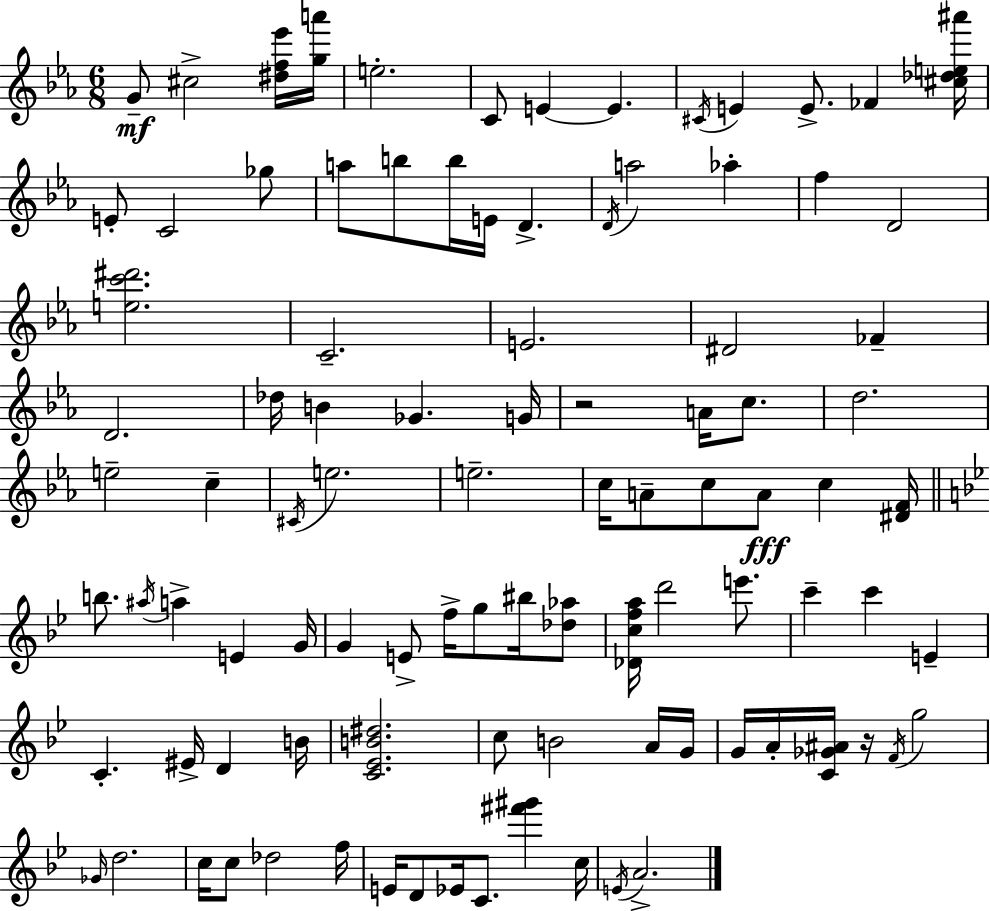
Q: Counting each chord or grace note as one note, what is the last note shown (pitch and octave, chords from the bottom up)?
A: A4